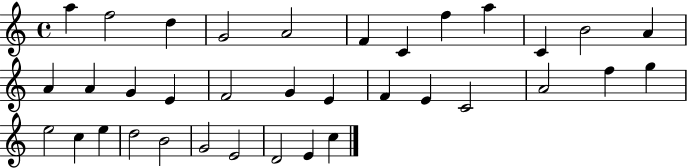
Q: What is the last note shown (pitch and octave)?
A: C5